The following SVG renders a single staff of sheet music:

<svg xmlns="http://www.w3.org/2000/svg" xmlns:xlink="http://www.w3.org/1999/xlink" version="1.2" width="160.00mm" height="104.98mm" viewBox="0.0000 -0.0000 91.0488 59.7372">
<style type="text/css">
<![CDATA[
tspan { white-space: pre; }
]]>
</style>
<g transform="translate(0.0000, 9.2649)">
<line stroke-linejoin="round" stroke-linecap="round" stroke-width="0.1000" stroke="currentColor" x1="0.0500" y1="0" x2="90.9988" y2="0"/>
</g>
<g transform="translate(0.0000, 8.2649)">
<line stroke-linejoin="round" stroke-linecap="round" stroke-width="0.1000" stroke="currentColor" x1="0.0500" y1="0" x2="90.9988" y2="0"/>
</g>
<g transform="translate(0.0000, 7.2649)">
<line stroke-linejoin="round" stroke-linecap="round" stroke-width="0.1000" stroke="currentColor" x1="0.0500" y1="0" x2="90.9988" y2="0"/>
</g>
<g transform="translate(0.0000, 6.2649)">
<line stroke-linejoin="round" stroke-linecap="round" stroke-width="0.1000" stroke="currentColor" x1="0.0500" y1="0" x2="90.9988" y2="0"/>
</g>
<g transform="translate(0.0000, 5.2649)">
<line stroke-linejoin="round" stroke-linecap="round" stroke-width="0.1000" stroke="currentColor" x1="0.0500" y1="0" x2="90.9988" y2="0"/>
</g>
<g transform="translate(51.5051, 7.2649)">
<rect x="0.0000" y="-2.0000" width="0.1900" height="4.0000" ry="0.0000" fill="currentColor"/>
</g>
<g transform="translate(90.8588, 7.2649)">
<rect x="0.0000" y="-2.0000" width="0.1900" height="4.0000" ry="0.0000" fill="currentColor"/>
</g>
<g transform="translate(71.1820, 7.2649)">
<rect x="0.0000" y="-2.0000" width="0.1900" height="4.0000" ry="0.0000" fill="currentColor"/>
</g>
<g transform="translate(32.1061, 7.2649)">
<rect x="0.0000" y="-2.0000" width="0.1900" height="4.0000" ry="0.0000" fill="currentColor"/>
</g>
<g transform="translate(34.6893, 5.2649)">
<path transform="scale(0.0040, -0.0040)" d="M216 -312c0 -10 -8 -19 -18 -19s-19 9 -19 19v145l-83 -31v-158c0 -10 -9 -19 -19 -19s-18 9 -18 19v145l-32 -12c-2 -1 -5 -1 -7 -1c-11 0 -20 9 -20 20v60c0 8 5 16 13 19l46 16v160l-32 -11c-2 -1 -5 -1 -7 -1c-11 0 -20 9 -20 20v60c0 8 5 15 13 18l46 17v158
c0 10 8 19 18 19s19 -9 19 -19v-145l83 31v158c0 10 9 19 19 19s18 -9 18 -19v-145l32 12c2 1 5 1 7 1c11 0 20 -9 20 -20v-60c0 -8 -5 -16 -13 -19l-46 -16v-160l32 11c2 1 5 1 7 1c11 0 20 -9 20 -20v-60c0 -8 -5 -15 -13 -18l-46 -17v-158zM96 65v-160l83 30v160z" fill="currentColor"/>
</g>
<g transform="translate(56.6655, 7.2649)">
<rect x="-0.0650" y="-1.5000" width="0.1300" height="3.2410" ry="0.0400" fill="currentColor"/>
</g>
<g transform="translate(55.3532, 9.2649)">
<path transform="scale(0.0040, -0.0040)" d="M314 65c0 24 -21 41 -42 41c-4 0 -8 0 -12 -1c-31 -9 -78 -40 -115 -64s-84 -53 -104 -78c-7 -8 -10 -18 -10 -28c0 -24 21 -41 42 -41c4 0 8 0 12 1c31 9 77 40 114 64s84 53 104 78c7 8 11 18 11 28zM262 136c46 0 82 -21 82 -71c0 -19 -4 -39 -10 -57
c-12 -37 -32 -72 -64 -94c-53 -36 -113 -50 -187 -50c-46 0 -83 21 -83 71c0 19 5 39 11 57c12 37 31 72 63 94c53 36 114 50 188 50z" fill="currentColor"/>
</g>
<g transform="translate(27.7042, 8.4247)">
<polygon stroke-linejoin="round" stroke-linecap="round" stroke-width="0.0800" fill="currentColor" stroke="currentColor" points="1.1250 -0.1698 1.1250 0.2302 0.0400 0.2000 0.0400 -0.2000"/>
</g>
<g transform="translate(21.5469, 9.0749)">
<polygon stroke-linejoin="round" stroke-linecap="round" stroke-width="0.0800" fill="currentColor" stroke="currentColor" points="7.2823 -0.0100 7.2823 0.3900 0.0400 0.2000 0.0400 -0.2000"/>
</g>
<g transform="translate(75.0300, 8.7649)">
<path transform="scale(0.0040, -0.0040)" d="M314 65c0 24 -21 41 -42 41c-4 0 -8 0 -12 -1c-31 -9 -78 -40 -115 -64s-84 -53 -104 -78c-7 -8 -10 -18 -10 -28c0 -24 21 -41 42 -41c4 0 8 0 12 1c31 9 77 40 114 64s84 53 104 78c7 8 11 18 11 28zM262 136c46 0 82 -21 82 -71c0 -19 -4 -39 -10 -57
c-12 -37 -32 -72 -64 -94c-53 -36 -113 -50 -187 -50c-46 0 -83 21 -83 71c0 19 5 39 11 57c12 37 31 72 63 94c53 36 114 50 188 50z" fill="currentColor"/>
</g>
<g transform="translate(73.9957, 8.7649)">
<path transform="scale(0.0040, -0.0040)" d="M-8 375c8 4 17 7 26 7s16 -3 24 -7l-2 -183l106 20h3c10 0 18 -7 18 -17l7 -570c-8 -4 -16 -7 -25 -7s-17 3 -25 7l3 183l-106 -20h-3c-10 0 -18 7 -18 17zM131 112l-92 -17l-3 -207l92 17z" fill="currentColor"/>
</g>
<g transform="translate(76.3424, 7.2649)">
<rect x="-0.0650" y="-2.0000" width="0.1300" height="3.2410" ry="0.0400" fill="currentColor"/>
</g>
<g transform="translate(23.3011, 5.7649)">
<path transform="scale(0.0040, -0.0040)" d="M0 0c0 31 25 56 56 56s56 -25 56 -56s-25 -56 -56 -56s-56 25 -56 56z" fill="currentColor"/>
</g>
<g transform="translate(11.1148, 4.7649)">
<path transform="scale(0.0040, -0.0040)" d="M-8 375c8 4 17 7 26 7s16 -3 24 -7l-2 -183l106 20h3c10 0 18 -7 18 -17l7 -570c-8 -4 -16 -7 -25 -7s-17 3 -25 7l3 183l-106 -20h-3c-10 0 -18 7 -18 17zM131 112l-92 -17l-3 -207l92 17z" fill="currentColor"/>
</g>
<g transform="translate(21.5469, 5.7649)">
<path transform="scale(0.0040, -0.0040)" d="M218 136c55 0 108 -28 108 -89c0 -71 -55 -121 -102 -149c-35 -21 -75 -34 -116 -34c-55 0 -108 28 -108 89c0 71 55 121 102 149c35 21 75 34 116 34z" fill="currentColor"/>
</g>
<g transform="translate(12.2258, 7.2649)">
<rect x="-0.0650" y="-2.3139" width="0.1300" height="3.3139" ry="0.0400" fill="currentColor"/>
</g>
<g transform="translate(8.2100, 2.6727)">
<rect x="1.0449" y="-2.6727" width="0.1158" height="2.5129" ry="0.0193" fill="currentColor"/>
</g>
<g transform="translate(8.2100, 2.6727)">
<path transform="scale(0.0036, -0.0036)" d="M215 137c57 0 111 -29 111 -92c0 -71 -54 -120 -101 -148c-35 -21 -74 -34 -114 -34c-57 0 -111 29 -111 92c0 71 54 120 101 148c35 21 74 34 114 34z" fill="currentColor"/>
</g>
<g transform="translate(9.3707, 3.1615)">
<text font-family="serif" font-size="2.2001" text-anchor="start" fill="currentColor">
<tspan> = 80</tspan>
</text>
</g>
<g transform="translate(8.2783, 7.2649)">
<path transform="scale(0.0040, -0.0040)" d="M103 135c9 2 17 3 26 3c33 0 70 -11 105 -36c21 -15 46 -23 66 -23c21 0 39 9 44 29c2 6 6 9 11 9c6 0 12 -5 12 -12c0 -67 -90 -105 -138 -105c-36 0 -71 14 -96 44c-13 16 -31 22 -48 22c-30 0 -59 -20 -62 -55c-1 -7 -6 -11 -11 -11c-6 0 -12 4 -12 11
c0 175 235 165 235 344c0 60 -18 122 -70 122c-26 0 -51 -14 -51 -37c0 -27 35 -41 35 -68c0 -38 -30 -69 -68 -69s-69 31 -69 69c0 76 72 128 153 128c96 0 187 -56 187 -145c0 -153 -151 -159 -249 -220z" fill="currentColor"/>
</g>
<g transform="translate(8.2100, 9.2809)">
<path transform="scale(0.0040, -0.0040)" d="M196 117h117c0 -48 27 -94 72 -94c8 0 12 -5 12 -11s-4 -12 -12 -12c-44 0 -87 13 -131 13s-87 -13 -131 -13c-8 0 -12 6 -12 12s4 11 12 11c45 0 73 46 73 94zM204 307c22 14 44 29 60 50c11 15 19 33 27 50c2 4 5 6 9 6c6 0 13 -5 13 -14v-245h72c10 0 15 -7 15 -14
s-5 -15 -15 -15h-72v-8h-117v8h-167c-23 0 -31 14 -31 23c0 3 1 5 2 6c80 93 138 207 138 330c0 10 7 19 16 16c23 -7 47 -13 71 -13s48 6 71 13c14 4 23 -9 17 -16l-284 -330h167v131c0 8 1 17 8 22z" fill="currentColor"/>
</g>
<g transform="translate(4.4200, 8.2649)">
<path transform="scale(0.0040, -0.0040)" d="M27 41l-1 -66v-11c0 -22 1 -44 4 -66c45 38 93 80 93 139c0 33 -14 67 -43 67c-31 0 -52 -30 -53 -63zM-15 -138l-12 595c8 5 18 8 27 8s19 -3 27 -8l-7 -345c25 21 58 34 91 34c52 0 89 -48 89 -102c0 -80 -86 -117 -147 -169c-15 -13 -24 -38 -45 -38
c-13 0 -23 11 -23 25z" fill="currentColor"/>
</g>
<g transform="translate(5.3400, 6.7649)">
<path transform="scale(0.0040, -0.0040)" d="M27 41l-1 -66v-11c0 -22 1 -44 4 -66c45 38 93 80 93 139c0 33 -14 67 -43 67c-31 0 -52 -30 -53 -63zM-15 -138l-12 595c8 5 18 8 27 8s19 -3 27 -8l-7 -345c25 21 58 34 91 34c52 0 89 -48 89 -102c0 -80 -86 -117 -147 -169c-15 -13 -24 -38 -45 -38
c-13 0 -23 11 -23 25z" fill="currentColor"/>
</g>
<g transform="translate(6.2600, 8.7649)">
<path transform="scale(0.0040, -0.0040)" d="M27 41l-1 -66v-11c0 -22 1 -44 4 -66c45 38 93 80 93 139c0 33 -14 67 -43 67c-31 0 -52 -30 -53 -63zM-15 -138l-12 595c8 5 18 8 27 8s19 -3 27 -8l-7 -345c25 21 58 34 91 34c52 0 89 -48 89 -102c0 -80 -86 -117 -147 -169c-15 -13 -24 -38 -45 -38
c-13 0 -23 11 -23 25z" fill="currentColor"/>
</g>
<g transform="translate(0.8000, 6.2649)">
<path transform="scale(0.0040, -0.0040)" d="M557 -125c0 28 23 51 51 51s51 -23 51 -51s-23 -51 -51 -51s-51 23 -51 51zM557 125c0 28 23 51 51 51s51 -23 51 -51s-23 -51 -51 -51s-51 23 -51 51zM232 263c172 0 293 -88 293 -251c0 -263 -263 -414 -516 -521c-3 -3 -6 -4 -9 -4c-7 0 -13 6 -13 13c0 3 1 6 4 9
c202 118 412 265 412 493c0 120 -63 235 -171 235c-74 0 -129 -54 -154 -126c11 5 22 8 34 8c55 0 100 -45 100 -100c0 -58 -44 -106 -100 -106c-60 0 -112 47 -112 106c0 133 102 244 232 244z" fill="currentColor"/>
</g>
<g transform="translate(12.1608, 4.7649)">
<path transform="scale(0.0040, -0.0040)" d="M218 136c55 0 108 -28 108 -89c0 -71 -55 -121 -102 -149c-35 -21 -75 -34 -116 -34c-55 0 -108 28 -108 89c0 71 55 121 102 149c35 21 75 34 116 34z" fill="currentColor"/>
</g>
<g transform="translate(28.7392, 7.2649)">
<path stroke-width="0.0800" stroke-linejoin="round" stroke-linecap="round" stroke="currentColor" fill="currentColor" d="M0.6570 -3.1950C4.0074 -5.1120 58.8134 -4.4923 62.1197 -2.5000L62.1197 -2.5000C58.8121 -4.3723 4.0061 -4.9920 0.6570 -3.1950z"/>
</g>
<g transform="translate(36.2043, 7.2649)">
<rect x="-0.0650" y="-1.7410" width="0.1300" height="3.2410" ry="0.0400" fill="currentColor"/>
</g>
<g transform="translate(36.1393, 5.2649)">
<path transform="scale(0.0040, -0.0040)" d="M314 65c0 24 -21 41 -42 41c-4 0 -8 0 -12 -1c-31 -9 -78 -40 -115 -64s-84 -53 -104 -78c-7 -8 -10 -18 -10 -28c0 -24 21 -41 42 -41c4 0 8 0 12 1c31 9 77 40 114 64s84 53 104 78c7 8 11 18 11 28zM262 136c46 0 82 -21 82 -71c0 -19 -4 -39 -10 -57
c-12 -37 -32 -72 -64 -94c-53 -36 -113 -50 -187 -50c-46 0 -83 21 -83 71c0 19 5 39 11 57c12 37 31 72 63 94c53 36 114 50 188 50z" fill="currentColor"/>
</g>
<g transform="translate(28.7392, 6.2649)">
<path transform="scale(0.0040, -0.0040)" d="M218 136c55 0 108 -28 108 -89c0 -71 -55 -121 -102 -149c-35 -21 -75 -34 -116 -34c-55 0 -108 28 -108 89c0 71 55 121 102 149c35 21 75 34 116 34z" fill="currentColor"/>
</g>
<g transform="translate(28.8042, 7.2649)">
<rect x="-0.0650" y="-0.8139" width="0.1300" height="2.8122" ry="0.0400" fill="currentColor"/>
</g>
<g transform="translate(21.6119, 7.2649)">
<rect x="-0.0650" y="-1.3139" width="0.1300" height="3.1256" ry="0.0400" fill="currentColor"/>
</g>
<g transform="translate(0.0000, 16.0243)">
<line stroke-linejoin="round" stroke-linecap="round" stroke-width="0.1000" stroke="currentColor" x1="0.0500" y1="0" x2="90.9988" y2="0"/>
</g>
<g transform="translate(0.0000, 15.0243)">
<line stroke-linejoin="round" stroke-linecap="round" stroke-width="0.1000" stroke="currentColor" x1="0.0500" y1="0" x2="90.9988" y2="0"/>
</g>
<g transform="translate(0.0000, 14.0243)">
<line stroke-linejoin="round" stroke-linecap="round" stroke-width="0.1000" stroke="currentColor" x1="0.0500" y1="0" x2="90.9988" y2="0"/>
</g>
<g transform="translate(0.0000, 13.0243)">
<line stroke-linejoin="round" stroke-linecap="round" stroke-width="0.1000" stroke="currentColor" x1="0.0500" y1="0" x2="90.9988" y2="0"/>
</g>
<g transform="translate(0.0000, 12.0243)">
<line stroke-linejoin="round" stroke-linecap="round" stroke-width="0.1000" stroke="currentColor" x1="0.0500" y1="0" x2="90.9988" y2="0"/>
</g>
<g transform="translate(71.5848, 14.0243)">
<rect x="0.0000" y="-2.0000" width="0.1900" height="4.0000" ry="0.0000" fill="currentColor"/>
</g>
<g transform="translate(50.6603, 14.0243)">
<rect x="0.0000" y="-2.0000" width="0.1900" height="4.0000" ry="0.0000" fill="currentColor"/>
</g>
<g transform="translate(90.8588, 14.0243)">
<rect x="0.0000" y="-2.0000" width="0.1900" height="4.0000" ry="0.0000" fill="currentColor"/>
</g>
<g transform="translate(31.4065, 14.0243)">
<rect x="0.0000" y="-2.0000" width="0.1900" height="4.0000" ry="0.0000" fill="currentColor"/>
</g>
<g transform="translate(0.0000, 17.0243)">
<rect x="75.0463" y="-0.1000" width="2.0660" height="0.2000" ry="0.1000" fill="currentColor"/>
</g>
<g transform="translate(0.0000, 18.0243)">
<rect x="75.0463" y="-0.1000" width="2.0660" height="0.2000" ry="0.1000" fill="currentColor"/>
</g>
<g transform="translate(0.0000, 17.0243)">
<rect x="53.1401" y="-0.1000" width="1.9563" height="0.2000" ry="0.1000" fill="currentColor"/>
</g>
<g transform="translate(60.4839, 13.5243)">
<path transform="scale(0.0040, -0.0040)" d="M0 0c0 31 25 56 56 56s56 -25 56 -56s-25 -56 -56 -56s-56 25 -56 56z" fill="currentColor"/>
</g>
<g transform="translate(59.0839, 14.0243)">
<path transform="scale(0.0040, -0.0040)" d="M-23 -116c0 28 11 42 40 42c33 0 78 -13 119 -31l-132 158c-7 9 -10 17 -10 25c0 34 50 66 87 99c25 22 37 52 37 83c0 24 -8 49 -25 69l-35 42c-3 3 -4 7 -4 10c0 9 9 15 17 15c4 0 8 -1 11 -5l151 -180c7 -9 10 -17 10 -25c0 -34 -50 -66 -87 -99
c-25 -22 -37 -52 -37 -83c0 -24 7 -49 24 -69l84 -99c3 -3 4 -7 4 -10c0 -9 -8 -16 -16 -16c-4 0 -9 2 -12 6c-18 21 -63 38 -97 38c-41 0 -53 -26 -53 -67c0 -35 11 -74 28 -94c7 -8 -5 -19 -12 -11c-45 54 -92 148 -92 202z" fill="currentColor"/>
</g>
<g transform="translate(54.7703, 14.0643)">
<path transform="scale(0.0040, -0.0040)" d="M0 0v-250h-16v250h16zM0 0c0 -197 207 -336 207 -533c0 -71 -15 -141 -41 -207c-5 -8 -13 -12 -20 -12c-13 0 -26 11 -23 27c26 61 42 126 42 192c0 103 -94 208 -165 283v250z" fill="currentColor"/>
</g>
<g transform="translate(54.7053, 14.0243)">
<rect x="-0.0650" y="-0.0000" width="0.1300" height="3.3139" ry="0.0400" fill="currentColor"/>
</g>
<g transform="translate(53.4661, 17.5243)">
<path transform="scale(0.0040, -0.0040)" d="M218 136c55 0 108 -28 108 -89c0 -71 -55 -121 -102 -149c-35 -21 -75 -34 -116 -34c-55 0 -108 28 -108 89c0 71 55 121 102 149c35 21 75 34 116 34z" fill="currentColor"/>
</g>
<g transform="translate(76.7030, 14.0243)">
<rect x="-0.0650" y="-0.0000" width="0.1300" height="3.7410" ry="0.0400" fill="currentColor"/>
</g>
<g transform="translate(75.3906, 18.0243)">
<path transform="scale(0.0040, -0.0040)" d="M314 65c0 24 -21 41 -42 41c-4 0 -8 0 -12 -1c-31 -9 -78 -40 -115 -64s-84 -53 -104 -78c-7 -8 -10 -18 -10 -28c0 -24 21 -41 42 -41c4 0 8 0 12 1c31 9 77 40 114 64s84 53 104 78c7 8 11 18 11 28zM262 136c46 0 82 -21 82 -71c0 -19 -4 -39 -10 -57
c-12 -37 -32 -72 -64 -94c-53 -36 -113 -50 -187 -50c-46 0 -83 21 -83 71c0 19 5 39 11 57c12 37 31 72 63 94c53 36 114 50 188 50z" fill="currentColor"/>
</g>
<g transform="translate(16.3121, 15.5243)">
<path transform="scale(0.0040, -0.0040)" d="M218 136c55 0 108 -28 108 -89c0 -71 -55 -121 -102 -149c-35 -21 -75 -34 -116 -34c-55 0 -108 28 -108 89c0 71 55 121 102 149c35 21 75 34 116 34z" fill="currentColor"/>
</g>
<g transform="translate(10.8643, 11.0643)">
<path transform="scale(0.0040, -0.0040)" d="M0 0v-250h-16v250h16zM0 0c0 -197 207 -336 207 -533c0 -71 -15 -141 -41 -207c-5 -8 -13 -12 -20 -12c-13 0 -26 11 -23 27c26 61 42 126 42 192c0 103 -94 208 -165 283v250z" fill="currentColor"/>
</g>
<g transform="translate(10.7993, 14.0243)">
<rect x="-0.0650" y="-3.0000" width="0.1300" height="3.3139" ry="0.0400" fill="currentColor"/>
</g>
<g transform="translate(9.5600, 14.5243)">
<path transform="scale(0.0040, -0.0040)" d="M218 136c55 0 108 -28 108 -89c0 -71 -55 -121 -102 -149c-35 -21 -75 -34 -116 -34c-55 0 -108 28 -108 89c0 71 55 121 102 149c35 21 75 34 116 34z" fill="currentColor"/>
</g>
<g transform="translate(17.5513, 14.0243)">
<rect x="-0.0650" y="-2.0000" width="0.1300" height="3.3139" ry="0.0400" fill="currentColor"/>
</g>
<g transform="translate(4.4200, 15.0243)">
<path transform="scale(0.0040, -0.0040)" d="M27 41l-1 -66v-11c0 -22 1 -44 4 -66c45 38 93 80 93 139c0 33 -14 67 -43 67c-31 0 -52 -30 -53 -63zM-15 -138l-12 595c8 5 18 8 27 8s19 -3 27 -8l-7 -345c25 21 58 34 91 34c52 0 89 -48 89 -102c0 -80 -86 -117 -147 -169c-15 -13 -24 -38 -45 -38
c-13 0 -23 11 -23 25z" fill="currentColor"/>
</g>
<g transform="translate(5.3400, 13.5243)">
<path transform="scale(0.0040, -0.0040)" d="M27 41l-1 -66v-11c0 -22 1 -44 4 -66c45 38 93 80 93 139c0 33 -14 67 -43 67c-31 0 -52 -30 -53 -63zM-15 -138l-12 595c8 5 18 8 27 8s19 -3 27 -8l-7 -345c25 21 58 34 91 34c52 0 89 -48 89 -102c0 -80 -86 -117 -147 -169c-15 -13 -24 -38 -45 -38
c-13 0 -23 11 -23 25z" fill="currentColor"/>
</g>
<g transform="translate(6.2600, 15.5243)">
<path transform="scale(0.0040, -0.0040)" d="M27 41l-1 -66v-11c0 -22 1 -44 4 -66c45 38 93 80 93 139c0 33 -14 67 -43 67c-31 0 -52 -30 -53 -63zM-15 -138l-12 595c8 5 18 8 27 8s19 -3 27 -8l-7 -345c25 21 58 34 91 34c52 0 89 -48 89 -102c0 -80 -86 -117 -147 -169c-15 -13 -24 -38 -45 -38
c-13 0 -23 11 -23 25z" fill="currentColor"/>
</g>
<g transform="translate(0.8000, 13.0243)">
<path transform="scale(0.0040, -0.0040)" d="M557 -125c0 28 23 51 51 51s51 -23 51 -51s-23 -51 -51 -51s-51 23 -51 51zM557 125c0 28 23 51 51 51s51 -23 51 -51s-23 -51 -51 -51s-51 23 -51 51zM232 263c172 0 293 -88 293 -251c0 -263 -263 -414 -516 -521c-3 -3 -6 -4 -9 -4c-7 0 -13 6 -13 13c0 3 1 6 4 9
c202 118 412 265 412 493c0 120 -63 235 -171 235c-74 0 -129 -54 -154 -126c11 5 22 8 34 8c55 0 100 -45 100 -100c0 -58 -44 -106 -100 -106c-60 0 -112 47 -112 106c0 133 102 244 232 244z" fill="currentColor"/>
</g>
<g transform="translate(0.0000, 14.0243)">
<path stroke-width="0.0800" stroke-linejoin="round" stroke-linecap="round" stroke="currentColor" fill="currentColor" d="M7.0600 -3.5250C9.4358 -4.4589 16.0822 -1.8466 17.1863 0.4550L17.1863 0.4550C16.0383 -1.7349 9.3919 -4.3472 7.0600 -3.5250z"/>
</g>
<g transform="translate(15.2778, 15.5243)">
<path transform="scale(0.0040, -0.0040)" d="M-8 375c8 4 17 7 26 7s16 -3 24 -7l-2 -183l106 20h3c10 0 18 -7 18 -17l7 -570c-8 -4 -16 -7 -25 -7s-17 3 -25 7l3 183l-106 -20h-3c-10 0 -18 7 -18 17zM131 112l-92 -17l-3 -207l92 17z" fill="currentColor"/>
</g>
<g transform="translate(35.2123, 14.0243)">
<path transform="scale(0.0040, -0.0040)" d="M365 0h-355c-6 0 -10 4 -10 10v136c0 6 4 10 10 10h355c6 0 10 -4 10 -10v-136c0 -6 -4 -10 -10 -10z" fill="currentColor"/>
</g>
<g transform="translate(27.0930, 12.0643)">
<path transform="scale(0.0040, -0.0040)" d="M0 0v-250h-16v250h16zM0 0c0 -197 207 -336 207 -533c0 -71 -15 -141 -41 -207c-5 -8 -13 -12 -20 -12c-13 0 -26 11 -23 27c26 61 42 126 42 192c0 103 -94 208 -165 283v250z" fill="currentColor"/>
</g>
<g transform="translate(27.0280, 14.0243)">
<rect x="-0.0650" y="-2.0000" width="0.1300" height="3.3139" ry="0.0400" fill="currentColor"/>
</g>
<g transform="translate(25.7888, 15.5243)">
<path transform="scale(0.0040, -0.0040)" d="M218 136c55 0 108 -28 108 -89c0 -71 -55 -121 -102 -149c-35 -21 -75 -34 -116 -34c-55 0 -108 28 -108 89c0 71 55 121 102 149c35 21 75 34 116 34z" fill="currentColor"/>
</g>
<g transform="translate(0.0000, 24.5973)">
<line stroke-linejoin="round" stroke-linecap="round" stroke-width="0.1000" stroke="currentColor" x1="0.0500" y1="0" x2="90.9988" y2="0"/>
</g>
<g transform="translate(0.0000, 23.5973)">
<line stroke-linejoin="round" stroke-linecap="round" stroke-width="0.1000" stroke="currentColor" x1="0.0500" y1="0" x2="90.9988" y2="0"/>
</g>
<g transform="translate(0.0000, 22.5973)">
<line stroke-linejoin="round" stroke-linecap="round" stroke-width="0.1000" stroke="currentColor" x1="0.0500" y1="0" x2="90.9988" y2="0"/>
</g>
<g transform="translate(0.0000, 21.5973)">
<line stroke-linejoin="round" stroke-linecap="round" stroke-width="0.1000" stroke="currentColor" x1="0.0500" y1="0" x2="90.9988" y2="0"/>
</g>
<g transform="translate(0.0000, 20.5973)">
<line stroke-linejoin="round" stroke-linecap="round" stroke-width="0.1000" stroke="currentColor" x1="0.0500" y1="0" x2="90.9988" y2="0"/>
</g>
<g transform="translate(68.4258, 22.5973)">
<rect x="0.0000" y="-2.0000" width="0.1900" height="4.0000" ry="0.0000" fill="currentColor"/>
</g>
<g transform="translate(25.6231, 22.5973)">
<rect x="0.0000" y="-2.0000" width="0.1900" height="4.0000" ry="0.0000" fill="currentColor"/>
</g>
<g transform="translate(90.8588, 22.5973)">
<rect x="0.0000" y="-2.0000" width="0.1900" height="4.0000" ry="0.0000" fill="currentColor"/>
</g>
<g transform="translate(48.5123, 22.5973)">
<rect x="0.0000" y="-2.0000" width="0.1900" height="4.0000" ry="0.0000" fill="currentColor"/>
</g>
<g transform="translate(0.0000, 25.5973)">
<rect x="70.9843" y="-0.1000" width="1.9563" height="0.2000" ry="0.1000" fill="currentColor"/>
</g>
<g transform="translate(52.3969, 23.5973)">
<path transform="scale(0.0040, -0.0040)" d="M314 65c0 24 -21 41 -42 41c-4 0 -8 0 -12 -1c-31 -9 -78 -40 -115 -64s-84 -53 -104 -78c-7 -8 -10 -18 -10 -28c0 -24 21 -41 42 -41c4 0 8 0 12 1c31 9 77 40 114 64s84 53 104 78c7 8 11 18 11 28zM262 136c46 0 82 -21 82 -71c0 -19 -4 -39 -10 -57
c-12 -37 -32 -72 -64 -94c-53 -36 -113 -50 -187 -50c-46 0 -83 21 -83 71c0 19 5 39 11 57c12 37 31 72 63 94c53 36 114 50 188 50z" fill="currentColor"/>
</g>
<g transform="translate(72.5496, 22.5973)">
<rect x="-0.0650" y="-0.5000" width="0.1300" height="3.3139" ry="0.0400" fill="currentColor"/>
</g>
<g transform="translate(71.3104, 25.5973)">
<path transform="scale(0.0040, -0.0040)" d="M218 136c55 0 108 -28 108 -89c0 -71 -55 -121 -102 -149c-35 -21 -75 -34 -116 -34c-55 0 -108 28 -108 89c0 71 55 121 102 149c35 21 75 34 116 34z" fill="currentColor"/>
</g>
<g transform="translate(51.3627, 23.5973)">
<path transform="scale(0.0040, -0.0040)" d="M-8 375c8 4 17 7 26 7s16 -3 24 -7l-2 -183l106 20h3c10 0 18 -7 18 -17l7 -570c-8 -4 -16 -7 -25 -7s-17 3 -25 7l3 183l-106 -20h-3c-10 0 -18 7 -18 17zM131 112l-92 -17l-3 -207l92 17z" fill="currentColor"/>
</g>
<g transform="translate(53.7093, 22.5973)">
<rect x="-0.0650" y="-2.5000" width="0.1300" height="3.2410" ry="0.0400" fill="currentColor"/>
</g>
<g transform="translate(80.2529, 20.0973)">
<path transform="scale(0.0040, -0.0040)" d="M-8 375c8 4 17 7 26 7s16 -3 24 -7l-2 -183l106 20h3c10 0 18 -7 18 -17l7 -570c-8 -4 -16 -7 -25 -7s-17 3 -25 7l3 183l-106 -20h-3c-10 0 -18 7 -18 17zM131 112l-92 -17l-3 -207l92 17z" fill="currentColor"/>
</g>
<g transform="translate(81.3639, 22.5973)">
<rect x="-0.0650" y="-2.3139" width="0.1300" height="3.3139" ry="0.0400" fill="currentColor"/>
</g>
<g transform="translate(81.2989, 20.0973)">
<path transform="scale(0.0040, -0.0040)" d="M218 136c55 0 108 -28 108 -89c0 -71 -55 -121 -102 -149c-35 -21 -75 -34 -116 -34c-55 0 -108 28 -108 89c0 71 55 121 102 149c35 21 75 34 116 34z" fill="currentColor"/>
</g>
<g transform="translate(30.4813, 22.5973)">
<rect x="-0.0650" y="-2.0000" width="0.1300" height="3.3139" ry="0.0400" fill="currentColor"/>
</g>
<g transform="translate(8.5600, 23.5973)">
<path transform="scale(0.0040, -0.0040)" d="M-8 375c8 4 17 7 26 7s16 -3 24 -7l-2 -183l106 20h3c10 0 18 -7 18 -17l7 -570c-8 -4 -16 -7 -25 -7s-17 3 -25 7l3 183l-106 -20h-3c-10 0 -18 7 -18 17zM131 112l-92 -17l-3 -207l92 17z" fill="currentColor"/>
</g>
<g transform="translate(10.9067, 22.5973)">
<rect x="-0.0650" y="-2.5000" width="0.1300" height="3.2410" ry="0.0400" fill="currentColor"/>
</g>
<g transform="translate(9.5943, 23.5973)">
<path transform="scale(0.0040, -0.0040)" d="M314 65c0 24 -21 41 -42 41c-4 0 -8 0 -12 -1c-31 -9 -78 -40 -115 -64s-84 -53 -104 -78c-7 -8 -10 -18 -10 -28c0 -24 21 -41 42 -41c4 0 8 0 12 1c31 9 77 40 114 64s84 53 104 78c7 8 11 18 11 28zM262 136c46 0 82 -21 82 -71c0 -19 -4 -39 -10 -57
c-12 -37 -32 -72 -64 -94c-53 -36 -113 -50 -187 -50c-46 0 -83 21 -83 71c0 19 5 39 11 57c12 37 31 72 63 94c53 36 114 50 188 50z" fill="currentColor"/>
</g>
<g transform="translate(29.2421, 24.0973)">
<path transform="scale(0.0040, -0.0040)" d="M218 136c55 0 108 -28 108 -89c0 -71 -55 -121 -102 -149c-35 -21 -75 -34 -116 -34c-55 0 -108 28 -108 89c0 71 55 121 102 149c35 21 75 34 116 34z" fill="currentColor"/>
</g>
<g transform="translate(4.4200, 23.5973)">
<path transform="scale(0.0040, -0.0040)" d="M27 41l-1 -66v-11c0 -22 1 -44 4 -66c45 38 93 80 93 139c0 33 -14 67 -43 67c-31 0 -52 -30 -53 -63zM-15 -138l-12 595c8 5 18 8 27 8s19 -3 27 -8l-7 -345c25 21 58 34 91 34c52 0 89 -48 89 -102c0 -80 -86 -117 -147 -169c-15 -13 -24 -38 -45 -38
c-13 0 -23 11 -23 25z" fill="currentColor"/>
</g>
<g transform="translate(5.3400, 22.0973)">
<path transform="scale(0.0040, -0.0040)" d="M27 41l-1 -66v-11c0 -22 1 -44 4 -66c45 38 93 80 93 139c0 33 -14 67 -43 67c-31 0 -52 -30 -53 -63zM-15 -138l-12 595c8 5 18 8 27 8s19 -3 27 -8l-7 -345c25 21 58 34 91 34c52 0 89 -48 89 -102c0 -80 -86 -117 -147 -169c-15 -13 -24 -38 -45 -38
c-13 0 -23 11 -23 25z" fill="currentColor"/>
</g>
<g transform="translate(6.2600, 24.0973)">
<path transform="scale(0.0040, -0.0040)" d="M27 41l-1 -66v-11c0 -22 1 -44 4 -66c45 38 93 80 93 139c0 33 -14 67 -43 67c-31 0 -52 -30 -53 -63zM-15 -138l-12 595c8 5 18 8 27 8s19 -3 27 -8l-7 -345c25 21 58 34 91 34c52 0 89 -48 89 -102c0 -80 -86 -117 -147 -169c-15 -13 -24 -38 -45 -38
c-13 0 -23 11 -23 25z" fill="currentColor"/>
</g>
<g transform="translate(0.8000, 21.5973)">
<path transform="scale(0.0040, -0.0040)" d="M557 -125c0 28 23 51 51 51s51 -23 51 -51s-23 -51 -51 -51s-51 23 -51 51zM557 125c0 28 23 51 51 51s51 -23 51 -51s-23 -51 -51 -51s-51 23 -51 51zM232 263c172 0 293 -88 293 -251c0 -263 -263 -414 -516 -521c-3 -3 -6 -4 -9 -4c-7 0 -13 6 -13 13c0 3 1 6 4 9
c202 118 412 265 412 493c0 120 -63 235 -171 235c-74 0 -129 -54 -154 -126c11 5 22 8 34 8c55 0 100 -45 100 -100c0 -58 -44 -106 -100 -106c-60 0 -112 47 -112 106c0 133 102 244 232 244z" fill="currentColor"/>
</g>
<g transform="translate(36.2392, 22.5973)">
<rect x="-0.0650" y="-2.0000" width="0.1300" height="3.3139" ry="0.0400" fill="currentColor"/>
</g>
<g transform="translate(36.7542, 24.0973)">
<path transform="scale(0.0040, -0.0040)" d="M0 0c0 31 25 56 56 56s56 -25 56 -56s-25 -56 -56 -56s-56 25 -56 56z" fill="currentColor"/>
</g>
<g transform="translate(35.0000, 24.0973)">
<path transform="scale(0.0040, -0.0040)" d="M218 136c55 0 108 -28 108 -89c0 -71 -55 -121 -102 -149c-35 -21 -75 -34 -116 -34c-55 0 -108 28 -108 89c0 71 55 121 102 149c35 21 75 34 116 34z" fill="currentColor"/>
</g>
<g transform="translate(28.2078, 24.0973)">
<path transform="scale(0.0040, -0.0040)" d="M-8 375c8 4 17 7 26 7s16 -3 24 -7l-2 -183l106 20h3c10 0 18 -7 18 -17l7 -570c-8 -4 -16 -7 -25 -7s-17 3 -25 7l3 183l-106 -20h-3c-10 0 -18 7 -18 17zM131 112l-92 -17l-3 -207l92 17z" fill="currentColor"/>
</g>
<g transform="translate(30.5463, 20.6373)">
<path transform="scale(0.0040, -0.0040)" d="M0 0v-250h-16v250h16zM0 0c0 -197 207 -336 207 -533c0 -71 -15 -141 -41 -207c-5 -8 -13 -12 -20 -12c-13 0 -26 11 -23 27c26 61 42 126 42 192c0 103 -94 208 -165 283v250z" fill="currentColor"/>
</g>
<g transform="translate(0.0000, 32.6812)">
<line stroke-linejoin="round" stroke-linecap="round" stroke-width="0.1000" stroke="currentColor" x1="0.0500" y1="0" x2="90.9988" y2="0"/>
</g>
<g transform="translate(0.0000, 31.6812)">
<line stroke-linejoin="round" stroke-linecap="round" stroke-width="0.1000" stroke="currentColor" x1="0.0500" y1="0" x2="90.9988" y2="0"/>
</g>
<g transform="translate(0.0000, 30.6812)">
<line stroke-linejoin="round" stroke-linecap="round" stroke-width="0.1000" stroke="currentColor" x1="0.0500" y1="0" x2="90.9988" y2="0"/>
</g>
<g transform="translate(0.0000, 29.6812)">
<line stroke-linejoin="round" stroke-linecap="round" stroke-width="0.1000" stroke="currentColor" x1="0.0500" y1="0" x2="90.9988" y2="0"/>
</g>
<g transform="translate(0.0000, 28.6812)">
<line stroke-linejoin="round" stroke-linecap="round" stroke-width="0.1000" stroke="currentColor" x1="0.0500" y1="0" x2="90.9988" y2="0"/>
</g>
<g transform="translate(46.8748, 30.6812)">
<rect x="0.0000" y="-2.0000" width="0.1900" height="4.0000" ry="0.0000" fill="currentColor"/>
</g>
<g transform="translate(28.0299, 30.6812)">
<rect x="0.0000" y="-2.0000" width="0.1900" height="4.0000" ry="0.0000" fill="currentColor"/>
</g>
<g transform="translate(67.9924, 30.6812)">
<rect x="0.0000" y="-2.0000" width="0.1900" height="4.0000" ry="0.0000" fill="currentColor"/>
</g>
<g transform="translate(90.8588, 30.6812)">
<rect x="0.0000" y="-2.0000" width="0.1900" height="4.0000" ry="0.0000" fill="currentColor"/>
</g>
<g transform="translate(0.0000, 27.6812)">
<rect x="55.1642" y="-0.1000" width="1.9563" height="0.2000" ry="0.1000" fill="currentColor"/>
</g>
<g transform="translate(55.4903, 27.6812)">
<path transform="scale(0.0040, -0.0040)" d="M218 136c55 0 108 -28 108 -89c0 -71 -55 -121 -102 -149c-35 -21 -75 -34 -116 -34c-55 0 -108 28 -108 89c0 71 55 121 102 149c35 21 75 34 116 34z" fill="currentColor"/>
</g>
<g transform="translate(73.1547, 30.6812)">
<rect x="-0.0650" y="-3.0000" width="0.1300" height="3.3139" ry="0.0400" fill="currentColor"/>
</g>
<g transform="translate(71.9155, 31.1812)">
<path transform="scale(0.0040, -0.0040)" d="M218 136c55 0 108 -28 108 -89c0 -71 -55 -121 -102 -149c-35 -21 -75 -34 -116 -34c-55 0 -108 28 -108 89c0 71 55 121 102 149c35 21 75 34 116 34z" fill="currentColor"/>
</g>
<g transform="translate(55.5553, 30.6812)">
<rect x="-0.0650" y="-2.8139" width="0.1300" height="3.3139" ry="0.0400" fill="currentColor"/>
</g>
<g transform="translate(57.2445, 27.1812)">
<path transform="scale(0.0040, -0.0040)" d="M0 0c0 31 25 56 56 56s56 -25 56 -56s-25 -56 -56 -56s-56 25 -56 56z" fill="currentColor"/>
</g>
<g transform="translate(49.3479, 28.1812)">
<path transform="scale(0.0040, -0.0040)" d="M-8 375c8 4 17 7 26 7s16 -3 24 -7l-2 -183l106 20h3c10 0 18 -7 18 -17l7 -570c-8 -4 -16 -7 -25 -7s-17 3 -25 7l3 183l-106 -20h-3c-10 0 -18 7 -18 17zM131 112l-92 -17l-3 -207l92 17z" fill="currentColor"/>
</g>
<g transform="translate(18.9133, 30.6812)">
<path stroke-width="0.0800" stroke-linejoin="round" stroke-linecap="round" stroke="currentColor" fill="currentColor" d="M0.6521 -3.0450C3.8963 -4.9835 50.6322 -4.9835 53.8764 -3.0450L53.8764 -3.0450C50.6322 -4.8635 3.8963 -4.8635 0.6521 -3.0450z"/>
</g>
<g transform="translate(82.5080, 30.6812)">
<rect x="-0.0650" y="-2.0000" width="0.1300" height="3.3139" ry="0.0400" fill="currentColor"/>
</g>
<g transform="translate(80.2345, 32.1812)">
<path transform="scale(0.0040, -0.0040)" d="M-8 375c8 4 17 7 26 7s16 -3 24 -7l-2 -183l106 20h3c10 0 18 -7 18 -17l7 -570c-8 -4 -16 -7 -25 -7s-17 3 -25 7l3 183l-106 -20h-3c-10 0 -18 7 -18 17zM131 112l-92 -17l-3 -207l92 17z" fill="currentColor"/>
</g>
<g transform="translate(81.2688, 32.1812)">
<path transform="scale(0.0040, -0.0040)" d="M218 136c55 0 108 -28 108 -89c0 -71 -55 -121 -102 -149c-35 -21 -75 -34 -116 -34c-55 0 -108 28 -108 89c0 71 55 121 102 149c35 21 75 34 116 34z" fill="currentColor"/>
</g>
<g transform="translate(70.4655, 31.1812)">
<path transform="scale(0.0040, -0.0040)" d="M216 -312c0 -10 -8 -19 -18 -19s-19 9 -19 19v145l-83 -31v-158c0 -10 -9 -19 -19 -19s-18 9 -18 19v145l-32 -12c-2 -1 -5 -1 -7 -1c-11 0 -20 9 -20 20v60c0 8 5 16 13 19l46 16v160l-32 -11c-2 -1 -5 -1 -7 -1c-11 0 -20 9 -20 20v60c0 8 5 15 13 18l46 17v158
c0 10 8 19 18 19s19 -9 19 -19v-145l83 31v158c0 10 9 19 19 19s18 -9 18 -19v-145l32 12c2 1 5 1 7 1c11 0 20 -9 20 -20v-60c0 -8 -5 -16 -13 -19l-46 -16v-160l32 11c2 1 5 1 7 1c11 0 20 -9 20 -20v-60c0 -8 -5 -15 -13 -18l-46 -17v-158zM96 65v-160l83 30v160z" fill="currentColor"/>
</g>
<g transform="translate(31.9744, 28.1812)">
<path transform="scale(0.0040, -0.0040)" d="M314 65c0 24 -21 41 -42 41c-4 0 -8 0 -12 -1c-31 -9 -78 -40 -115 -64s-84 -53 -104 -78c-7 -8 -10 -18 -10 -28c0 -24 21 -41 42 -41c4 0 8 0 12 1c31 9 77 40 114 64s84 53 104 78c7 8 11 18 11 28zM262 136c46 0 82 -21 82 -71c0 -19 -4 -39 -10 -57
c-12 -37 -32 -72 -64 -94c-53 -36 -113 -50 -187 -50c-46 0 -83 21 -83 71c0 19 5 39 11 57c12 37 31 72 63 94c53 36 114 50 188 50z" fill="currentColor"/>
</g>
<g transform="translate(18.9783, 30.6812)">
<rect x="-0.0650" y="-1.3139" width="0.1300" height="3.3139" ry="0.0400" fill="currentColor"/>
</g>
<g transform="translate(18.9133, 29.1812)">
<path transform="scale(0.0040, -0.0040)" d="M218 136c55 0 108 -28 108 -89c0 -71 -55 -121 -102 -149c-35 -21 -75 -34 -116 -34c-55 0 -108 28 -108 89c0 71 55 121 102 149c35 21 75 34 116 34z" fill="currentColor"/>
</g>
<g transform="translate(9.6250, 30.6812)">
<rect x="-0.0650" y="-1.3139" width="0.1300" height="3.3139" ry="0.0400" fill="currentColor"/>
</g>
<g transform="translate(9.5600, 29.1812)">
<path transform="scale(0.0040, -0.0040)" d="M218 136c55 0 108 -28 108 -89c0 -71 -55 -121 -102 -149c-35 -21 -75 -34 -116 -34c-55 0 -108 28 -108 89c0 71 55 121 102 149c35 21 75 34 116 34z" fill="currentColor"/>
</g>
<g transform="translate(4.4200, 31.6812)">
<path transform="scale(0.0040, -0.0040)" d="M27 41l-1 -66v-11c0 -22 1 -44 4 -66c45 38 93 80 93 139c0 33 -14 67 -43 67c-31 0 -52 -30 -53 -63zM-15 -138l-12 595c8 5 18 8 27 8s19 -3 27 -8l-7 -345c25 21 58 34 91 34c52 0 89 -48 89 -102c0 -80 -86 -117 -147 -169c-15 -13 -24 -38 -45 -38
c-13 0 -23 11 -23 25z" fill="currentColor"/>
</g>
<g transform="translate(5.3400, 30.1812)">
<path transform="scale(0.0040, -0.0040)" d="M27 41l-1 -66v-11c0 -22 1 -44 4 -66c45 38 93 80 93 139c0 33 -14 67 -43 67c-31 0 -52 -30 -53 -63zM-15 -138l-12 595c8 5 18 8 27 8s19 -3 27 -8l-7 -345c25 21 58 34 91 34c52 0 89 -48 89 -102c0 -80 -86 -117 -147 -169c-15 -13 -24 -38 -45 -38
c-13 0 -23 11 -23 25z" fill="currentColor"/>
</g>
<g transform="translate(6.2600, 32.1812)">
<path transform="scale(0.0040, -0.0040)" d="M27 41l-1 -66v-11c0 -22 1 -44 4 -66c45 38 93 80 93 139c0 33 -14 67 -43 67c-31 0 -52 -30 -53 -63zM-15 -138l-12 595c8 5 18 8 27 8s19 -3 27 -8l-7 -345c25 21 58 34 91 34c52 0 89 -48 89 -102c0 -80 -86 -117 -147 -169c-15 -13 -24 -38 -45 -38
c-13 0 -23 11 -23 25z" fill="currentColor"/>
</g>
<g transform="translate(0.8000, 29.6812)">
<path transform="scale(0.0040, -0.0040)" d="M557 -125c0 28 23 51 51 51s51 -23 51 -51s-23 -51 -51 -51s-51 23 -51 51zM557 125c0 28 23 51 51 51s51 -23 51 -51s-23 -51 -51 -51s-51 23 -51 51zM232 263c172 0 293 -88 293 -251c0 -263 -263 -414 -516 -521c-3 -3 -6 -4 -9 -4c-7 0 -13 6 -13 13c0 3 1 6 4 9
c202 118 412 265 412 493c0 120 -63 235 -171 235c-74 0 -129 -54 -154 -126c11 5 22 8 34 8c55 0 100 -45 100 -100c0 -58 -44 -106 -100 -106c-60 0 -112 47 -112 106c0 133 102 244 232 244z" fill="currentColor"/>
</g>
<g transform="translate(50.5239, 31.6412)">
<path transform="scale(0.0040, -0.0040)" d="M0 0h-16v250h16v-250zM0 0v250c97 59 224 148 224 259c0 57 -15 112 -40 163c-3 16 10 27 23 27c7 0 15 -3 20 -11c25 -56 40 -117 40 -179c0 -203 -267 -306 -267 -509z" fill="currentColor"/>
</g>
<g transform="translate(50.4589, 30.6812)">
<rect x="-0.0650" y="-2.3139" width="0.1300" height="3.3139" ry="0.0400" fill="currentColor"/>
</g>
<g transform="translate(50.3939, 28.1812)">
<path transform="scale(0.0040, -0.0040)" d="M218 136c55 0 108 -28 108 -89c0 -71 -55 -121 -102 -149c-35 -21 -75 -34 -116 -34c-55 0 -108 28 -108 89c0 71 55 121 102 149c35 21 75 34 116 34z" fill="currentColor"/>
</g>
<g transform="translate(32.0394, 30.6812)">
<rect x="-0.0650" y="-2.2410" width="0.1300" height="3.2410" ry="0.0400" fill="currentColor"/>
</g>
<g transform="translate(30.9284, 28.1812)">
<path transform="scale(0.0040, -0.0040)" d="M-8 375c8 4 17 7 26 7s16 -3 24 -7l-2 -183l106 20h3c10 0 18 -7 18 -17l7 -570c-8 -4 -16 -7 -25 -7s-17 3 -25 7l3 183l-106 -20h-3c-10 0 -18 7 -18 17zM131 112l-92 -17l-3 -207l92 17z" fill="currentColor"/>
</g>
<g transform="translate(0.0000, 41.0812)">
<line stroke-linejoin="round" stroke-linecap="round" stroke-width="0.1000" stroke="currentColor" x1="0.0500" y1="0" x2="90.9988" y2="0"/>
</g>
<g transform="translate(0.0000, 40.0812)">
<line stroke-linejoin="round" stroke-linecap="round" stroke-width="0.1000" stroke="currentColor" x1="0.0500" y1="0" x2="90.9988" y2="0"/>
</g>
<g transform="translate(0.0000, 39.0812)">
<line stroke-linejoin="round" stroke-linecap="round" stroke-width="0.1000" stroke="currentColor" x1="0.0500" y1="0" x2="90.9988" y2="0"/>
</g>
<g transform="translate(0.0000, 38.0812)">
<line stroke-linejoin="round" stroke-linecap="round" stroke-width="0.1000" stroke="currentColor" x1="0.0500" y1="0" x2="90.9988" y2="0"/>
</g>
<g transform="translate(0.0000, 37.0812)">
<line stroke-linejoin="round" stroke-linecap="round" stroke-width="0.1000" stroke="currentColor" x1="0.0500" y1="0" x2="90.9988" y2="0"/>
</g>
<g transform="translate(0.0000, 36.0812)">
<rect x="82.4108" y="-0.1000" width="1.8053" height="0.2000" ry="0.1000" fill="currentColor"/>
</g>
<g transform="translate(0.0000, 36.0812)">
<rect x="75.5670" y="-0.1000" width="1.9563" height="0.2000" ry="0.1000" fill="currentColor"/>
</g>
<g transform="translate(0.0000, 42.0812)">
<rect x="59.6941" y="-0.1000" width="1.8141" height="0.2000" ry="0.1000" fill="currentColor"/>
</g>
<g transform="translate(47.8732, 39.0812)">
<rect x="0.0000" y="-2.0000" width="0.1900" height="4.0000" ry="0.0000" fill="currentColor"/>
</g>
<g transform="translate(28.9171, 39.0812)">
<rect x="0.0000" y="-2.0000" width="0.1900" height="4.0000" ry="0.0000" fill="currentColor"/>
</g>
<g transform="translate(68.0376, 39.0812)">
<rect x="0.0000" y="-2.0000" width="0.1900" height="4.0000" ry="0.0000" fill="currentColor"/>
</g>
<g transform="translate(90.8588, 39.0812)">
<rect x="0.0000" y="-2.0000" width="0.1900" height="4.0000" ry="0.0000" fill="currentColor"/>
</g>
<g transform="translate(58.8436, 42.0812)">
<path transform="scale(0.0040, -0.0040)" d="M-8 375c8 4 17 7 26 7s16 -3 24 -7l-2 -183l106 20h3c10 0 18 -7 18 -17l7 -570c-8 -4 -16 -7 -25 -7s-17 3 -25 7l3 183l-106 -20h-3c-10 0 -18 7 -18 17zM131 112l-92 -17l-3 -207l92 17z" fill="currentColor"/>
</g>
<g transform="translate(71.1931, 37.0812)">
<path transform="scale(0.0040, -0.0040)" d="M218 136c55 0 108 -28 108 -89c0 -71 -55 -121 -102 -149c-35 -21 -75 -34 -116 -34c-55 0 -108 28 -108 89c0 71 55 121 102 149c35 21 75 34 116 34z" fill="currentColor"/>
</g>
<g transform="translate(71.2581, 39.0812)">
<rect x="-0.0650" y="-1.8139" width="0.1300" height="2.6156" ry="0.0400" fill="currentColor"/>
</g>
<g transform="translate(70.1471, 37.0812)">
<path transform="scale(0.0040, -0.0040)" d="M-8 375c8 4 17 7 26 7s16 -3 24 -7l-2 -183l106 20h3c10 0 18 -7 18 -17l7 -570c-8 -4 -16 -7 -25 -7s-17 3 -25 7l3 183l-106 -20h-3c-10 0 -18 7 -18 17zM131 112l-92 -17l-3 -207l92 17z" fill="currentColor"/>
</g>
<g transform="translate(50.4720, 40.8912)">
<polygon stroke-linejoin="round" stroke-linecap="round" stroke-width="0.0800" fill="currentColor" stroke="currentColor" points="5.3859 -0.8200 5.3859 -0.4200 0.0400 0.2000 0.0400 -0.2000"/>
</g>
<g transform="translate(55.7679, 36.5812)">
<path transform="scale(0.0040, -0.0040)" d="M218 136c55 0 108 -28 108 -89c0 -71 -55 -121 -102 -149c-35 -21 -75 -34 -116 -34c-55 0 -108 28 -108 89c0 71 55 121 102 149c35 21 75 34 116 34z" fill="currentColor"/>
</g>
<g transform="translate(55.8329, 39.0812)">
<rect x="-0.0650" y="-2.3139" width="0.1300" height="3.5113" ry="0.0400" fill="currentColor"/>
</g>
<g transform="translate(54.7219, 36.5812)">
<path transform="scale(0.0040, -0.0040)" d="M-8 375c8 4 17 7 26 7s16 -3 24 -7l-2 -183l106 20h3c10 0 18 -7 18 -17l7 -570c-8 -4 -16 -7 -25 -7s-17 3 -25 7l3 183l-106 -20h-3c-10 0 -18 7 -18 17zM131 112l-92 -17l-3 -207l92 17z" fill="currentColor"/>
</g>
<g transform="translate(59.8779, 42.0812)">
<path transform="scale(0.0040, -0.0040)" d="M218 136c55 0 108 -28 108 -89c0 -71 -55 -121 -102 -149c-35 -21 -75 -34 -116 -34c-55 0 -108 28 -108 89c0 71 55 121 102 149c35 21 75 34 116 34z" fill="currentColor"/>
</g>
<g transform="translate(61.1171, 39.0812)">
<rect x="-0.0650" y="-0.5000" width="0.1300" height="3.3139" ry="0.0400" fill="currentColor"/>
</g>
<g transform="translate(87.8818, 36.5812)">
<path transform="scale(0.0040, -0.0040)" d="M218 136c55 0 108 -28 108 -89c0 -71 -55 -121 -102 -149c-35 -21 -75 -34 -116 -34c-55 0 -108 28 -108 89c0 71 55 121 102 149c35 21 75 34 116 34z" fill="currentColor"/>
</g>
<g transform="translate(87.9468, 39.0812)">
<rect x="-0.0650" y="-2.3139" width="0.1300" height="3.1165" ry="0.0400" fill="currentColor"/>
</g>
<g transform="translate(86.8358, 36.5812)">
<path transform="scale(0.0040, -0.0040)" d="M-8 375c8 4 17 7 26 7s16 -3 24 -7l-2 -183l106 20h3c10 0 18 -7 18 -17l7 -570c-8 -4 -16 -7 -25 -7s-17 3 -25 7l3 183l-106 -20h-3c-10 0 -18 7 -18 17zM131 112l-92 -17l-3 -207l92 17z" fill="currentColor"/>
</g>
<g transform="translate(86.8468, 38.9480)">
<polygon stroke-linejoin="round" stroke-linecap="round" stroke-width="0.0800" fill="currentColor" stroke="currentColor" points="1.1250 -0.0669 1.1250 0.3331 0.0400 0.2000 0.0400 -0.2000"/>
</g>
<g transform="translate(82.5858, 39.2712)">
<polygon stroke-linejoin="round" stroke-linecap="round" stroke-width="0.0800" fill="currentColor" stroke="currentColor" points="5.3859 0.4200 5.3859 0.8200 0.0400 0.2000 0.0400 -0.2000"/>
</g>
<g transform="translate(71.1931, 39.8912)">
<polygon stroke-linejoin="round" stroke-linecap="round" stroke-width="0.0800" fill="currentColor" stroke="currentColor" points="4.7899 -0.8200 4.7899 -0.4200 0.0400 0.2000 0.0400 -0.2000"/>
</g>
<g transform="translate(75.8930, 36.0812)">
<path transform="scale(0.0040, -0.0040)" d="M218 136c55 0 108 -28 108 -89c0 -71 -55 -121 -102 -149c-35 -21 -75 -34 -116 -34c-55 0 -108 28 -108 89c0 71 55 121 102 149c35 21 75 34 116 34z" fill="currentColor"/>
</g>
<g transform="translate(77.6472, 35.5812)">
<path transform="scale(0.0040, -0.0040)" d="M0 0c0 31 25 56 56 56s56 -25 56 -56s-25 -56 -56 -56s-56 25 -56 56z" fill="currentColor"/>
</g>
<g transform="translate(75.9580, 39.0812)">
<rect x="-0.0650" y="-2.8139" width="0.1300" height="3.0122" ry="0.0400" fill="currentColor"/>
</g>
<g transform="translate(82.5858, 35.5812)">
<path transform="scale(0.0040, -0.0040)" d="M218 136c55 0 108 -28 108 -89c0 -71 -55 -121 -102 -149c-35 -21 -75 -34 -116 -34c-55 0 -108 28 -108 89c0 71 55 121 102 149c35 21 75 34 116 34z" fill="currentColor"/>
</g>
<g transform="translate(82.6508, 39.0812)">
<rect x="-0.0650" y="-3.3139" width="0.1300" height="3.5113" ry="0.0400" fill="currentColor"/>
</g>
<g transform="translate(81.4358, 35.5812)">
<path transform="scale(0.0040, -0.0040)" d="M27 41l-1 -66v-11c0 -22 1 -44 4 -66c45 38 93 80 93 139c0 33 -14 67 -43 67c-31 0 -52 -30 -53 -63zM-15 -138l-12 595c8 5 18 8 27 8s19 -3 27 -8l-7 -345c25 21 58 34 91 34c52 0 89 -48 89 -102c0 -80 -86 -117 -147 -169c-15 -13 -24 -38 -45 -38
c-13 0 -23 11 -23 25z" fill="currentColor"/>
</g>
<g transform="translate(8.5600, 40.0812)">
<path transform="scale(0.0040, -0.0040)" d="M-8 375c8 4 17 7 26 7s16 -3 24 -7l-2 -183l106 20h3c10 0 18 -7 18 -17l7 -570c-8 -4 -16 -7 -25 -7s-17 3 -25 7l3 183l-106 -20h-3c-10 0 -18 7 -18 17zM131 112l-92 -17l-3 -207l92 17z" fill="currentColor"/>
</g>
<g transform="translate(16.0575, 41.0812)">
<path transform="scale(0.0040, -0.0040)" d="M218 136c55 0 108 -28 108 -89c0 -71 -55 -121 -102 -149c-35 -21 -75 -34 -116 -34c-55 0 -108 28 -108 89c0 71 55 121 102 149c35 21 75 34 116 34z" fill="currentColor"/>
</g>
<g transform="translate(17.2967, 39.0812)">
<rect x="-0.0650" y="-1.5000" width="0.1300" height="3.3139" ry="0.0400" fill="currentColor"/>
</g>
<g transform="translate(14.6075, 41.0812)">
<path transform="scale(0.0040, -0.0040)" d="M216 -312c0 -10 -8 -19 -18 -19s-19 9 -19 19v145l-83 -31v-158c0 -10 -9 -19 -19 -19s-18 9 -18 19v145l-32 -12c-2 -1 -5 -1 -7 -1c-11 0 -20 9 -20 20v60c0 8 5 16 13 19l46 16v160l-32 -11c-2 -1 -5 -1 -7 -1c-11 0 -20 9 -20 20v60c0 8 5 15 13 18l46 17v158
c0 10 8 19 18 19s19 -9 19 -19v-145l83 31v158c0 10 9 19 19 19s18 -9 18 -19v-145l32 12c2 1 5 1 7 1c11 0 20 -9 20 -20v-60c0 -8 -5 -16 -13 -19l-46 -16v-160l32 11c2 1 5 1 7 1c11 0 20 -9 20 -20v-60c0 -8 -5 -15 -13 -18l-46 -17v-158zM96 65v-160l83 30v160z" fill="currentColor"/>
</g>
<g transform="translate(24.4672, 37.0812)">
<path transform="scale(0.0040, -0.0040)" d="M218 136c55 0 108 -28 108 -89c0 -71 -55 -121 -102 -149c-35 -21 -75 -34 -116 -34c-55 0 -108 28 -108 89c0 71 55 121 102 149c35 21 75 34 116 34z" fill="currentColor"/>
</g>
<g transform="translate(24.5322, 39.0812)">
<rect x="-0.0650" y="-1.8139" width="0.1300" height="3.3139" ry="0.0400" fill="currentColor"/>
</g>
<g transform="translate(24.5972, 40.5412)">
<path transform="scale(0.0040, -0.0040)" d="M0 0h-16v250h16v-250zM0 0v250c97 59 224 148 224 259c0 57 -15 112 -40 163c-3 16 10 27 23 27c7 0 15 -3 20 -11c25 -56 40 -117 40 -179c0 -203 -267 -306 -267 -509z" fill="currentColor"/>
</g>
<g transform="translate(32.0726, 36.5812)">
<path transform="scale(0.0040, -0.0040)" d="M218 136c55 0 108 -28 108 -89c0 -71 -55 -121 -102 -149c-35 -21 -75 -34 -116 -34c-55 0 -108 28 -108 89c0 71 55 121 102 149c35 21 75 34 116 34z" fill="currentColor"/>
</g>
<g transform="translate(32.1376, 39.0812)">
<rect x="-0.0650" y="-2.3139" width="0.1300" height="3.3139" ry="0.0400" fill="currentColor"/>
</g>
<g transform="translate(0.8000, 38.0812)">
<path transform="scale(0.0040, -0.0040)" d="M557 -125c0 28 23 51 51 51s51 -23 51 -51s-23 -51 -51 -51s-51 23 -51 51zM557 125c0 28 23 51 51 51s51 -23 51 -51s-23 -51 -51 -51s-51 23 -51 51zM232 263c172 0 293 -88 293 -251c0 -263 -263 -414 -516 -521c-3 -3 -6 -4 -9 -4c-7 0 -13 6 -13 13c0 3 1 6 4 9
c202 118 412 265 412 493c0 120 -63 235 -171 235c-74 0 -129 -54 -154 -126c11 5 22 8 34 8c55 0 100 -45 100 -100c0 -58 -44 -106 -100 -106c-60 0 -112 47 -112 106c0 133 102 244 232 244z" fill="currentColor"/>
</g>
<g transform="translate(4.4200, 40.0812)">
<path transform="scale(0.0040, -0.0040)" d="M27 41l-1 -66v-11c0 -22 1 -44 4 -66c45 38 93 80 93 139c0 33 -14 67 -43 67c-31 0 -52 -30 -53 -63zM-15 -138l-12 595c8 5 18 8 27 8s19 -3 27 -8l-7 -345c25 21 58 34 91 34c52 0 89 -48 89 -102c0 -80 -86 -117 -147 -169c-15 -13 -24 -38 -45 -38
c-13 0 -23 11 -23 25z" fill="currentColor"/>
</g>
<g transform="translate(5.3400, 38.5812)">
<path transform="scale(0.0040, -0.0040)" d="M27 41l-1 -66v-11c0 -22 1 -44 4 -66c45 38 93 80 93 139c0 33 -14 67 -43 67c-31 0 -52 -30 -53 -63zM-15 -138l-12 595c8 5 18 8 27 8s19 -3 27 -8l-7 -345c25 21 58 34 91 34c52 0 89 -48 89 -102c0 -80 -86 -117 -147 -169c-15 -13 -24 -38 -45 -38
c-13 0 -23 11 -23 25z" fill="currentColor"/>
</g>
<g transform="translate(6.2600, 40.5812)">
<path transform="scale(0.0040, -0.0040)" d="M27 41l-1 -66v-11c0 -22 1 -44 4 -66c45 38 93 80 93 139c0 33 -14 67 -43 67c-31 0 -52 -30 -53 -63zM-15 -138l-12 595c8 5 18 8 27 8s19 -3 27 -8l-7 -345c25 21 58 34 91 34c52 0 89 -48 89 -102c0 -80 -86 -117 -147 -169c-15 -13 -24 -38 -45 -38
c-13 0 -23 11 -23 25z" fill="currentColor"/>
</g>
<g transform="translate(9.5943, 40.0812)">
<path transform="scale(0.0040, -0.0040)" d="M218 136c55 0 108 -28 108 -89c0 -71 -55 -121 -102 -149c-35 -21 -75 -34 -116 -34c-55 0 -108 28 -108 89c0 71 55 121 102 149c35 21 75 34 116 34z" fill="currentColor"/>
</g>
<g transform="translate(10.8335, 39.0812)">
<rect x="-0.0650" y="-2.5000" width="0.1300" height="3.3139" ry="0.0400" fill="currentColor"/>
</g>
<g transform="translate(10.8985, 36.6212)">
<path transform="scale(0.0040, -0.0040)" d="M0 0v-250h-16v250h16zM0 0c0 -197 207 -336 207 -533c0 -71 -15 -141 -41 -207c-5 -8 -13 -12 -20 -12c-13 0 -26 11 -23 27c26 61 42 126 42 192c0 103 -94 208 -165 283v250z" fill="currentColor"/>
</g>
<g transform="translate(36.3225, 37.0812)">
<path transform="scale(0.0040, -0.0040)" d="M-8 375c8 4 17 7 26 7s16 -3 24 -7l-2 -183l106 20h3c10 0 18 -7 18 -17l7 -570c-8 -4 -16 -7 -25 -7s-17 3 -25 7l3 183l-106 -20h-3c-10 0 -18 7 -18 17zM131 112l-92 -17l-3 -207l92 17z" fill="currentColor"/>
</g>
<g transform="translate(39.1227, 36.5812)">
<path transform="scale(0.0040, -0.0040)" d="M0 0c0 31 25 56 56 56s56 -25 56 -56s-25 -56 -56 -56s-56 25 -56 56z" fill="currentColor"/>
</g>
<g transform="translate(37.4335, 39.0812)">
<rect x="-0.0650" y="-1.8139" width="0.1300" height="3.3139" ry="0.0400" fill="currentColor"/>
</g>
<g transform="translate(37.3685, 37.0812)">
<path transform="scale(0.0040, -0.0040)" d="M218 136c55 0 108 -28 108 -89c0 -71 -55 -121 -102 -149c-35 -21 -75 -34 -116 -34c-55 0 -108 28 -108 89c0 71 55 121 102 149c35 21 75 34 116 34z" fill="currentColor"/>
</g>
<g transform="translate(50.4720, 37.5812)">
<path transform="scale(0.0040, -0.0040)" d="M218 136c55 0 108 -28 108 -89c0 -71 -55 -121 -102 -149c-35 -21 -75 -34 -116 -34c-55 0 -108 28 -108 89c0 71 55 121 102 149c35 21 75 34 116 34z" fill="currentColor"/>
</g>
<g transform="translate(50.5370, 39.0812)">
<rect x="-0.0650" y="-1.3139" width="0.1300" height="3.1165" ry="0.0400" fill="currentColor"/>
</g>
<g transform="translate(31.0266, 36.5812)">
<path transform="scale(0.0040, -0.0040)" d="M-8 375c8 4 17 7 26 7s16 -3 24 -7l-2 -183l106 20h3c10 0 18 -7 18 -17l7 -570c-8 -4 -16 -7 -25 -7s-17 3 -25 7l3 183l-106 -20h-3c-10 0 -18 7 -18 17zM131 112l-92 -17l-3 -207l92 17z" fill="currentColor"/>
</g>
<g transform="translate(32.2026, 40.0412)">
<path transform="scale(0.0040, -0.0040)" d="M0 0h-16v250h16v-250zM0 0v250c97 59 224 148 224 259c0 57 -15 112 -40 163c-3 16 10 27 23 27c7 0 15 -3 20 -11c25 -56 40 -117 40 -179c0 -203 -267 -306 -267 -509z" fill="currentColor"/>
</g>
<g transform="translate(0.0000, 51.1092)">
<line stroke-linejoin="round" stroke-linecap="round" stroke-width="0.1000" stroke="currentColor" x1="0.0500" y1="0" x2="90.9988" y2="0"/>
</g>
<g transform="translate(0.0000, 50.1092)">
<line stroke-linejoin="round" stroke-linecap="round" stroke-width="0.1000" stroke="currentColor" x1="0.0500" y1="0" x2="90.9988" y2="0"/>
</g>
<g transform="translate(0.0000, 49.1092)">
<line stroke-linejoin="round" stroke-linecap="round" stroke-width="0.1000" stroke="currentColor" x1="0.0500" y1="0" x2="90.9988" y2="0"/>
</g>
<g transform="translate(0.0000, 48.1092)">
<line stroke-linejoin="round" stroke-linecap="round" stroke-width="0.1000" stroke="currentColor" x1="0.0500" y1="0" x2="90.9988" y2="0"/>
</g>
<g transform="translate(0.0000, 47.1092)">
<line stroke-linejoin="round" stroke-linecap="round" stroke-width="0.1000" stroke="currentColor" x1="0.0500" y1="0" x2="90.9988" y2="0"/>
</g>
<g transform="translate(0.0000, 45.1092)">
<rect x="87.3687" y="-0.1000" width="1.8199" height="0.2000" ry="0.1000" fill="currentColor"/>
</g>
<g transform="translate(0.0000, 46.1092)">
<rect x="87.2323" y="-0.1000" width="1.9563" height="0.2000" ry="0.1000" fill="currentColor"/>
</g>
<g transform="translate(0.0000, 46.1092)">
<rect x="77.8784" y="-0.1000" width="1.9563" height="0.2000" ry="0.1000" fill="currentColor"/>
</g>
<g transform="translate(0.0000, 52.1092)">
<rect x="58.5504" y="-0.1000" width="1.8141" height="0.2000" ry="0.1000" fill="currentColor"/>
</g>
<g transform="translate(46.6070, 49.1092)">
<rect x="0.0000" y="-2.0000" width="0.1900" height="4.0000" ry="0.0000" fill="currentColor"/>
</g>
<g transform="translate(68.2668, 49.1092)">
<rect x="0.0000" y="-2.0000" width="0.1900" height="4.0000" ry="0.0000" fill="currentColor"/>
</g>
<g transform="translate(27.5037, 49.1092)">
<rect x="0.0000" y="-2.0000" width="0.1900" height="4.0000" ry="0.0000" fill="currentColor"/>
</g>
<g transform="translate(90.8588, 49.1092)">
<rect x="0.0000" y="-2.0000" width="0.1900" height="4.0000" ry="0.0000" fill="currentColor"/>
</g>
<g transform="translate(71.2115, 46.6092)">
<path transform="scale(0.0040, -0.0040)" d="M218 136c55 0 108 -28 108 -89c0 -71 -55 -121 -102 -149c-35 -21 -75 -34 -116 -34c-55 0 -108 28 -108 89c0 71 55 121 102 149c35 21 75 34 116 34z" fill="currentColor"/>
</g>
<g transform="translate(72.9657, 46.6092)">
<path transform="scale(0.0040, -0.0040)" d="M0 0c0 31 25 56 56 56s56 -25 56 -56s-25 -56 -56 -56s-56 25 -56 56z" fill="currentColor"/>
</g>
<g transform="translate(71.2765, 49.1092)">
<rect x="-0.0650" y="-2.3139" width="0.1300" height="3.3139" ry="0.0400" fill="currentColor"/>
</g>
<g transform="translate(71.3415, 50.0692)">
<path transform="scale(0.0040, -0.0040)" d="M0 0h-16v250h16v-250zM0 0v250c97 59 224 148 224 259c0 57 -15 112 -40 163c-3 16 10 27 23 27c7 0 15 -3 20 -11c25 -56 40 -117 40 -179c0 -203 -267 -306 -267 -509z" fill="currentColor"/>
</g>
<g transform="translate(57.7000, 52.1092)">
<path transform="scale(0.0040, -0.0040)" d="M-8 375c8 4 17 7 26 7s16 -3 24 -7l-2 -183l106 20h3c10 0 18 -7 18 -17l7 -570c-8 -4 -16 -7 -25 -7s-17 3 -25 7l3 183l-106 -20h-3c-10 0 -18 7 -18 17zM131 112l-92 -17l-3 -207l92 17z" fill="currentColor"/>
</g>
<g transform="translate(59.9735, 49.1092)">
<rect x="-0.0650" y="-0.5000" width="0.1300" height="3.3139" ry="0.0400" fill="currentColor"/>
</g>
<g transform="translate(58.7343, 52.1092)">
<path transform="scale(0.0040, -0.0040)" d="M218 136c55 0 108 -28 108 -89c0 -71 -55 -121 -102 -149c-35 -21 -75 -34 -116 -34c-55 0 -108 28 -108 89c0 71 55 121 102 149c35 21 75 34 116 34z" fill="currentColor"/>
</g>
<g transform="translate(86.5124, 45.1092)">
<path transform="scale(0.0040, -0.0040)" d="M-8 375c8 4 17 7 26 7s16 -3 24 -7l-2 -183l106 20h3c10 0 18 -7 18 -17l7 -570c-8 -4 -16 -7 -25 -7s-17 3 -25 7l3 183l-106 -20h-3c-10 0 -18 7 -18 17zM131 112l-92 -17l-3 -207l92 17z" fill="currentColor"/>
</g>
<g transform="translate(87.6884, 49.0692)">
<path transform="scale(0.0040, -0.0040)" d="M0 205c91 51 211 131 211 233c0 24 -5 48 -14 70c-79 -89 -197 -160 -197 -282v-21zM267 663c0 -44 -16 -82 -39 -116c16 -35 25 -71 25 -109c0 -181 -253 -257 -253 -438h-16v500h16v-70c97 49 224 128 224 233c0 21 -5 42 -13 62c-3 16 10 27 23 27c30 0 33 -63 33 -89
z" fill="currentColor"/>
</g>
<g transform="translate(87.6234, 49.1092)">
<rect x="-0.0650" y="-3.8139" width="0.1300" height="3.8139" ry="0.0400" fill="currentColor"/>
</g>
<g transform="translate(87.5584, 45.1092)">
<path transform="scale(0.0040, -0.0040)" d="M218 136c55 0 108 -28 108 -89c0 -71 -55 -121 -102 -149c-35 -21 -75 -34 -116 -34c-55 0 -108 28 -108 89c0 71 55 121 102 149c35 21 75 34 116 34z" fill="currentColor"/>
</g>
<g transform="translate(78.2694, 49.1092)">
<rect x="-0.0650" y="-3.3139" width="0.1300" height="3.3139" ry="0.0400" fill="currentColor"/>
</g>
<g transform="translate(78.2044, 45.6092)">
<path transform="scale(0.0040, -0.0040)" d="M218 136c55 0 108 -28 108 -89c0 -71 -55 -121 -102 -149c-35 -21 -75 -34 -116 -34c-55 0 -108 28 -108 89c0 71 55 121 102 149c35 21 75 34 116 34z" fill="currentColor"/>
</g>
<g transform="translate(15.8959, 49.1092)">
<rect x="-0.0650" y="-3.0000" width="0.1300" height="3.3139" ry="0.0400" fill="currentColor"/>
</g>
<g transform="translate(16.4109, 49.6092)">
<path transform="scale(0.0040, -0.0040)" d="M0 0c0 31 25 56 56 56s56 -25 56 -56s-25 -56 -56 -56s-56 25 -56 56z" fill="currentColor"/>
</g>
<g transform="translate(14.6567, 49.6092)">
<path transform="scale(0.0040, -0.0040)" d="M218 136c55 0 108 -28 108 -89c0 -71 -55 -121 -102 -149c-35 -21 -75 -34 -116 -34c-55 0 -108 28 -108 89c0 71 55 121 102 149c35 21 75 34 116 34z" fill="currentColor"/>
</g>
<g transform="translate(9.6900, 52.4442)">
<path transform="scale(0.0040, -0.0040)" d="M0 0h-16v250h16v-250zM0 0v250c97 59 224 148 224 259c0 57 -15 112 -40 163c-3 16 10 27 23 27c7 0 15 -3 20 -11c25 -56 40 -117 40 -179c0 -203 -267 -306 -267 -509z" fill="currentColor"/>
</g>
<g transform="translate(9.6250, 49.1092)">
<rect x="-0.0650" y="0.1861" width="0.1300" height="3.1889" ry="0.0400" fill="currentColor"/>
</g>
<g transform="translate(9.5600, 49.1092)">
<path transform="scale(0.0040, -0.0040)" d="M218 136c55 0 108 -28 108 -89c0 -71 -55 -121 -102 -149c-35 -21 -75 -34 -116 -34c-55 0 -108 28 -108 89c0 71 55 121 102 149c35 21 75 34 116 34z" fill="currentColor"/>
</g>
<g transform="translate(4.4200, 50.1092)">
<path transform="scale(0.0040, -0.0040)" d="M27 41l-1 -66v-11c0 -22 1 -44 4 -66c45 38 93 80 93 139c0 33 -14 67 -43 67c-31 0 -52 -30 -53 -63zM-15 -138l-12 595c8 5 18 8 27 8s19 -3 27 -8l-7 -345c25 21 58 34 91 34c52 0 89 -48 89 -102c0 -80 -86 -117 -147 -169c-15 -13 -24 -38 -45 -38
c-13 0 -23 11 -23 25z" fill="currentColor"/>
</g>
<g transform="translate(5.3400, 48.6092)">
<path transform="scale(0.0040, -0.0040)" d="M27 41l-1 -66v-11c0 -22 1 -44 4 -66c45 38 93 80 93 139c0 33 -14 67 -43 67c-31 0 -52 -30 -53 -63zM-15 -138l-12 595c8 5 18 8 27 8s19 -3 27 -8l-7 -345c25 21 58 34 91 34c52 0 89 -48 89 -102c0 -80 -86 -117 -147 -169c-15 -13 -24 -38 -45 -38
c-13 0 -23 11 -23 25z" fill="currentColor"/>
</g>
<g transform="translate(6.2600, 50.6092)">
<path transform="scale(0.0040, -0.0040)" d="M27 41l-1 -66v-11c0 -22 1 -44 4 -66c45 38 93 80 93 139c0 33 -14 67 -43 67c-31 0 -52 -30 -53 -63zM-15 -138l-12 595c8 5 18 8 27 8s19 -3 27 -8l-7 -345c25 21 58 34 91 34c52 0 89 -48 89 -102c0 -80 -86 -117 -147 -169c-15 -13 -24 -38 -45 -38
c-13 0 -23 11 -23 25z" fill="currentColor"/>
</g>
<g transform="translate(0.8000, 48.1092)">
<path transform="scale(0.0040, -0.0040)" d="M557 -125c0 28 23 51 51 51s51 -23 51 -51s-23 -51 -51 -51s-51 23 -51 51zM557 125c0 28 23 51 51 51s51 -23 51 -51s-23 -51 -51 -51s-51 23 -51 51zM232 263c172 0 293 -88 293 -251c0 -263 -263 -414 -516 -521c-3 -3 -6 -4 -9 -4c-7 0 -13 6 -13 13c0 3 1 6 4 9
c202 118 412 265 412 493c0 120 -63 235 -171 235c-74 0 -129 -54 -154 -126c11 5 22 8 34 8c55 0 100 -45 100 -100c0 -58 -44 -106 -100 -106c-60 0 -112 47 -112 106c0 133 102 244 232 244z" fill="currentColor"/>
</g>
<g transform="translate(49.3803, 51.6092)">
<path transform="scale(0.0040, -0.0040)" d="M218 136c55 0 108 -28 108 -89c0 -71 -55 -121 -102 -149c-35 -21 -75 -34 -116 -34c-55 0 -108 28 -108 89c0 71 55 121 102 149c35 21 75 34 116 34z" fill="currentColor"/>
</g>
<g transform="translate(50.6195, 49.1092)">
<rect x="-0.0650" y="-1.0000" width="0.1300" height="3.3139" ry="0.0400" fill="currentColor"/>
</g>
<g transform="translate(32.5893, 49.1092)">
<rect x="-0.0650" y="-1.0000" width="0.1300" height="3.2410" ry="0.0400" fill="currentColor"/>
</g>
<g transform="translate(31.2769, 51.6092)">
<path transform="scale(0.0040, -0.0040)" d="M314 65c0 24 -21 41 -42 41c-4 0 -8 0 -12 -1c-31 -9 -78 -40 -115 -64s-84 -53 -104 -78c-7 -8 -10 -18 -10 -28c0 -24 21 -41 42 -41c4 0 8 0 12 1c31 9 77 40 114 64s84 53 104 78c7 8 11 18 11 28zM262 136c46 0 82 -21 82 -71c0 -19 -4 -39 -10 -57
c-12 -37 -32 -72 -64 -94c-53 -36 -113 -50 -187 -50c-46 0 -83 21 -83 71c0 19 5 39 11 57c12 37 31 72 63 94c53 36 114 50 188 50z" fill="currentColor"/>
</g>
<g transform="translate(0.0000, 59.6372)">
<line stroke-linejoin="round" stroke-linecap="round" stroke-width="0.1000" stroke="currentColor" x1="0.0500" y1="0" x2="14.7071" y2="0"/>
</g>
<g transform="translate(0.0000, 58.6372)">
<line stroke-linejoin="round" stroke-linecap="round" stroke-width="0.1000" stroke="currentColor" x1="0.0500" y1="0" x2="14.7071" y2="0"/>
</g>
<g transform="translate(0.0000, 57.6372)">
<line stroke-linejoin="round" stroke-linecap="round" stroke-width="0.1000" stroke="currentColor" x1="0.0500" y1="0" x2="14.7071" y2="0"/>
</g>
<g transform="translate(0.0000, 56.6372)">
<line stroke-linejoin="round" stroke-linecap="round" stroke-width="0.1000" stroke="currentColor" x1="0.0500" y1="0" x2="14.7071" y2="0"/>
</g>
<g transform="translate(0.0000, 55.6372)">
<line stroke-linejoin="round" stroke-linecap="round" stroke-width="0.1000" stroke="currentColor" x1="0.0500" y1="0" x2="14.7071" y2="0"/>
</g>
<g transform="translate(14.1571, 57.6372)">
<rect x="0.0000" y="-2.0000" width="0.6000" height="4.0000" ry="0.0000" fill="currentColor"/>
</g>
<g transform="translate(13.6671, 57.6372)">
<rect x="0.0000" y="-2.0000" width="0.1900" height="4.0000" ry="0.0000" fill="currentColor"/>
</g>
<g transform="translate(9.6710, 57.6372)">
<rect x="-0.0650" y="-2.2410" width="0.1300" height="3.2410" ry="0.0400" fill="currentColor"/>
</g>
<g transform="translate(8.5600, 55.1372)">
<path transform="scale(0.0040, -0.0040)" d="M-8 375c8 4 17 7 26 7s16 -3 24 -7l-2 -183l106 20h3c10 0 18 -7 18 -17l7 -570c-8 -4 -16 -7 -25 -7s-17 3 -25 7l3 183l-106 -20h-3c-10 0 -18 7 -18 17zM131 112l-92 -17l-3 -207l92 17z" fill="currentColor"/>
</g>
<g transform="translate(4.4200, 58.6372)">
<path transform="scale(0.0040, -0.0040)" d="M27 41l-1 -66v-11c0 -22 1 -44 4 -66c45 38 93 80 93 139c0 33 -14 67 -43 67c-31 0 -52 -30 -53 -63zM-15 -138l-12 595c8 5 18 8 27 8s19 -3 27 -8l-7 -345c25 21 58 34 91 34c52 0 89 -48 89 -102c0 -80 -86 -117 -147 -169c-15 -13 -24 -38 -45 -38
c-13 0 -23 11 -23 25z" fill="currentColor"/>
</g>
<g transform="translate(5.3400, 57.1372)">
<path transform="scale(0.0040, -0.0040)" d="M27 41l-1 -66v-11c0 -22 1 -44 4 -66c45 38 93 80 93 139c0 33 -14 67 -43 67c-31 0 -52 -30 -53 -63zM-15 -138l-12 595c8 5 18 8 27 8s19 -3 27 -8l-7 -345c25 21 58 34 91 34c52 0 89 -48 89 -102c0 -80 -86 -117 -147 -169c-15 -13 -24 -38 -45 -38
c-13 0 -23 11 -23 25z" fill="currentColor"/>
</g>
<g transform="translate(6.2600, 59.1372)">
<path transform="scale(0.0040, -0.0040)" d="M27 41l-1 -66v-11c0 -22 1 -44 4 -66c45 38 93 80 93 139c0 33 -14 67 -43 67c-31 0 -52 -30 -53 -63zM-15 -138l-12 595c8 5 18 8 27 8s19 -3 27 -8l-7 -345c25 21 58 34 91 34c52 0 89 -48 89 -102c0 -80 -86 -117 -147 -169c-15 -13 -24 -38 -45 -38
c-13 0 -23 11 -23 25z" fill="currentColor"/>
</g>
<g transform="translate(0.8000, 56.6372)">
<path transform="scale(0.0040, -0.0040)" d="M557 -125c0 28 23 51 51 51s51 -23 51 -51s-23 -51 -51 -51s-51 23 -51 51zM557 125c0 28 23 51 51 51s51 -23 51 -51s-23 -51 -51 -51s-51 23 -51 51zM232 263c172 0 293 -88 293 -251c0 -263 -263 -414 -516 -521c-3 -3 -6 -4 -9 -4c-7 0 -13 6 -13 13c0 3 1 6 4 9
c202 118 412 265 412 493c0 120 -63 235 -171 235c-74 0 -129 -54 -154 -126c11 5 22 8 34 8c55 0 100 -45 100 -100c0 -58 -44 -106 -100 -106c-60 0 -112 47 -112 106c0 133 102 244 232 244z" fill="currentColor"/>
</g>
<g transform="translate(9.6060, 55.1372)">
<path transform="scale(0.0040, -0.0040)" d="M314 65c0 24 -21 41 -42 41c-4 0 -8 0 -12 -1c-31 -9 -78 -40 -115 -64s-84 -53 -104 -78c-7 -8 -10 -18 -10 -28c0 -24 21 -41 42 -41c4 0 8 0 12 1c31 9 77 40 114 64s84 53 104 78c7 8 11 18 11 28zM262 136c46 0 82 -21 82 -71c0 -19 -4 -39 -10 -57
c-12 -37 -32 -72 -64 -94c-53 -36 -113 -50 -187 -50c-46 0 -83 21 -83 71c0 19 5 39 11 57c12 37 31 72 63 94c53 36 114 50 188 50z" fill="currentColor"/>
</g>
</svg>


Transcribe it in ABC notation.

X:1
T:
M:2/4
L:1/8
Q:1/4=80
K:Eb clef=bass
=B,2 G,3/2 (F,/2 | ^A,4 | G,,4 | =A,,4 |
C, =A,,2) =A,, | z4 | D,, z3 | C,,4 |
=B,,4 | =A,, =A,,3 | =B,,4 | E,,2 =B,2 |
G,2 (G,2 | =B,4 | =B, C3 | ^C,2) =A,,2 |
=B,, ^G,,2 A, | =B, =A,3 | G, =B, =E,,2 | =A, C3/2 _D =B,/2 |
D, C,3 | F,,4 | F,,2 =E,,2 | B,3/2 D2 =E/2 |
=B,4 |]